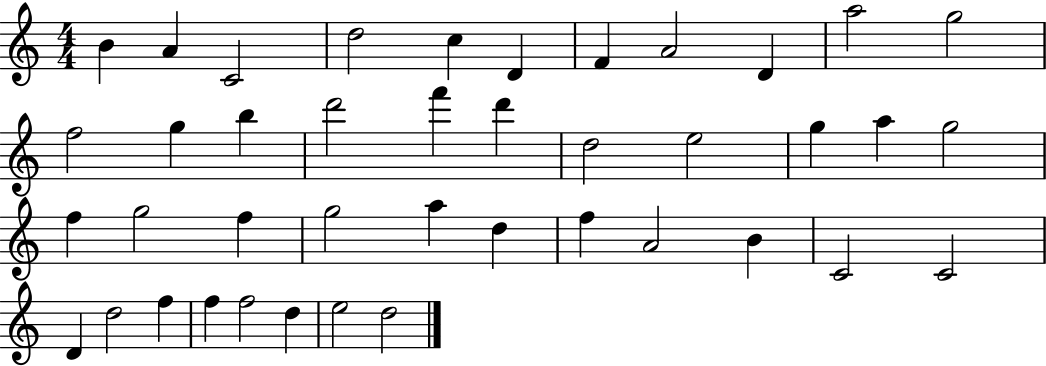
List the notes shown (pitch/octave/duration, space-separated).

B4/q A4/q C4/h D5/h C5/q D4/q F4/q A4/h D4/q A5/h G5/h F5/h G5/q B5/q D6/h F6/q D6/q D5/h E5/h G5/q A5/q G5/h F5/q G5/h F5/q G5/h A5/q D5/q F5/q A4/h B4/q C4/h C4/h D4/q D5/h F5/q F5/q F5/h D5/q E5/h D5/h